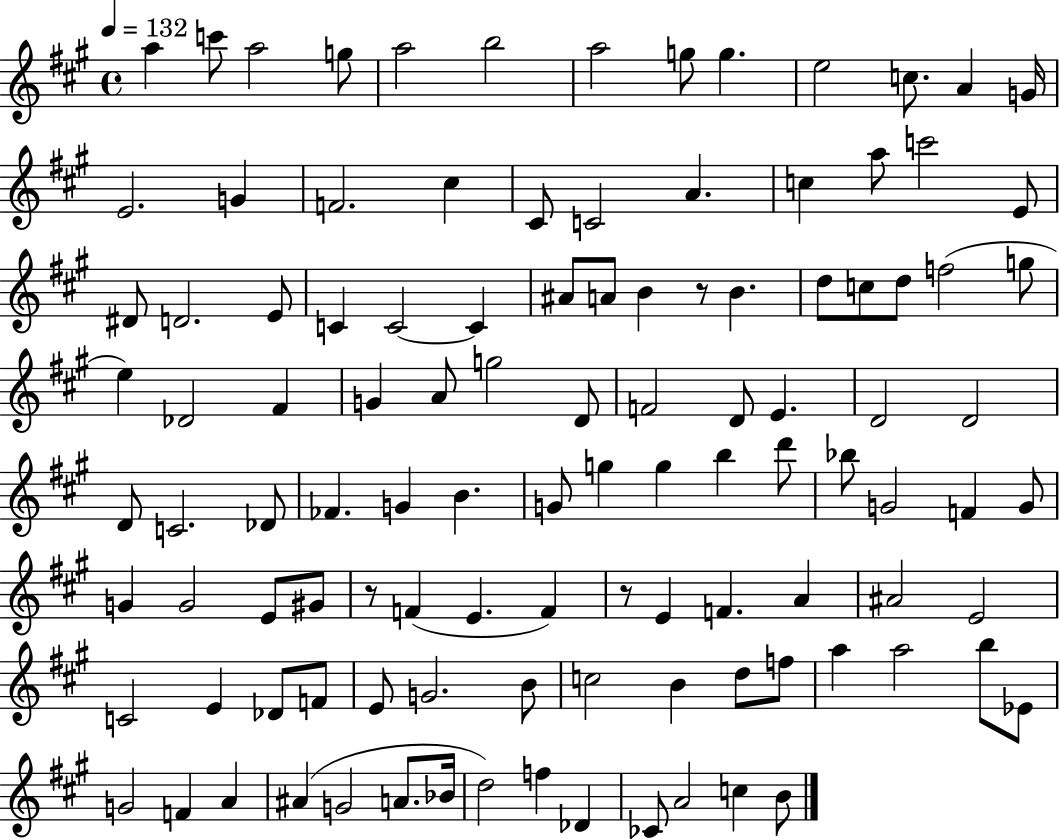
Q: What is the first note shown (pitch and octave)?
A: A5